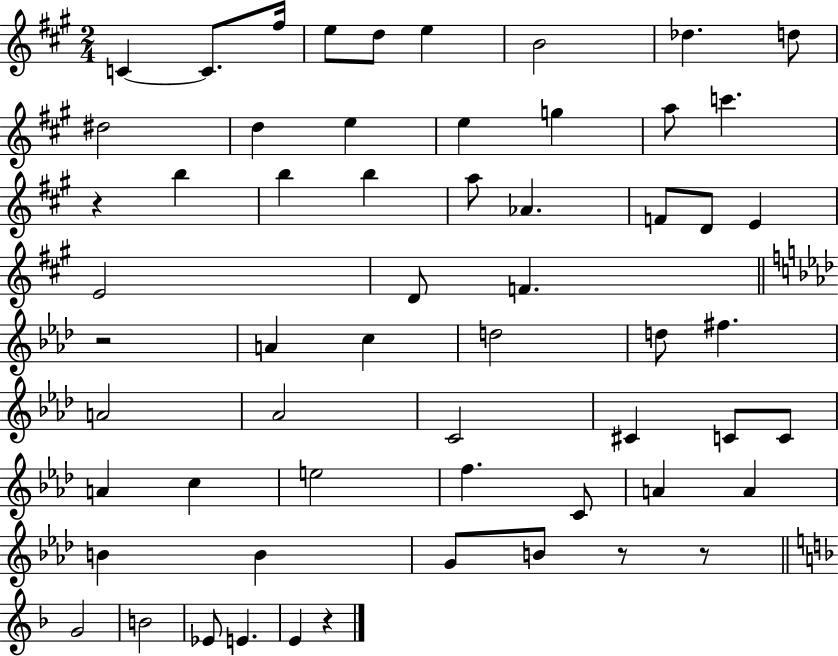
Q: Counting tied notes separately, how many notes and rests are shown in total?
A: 59